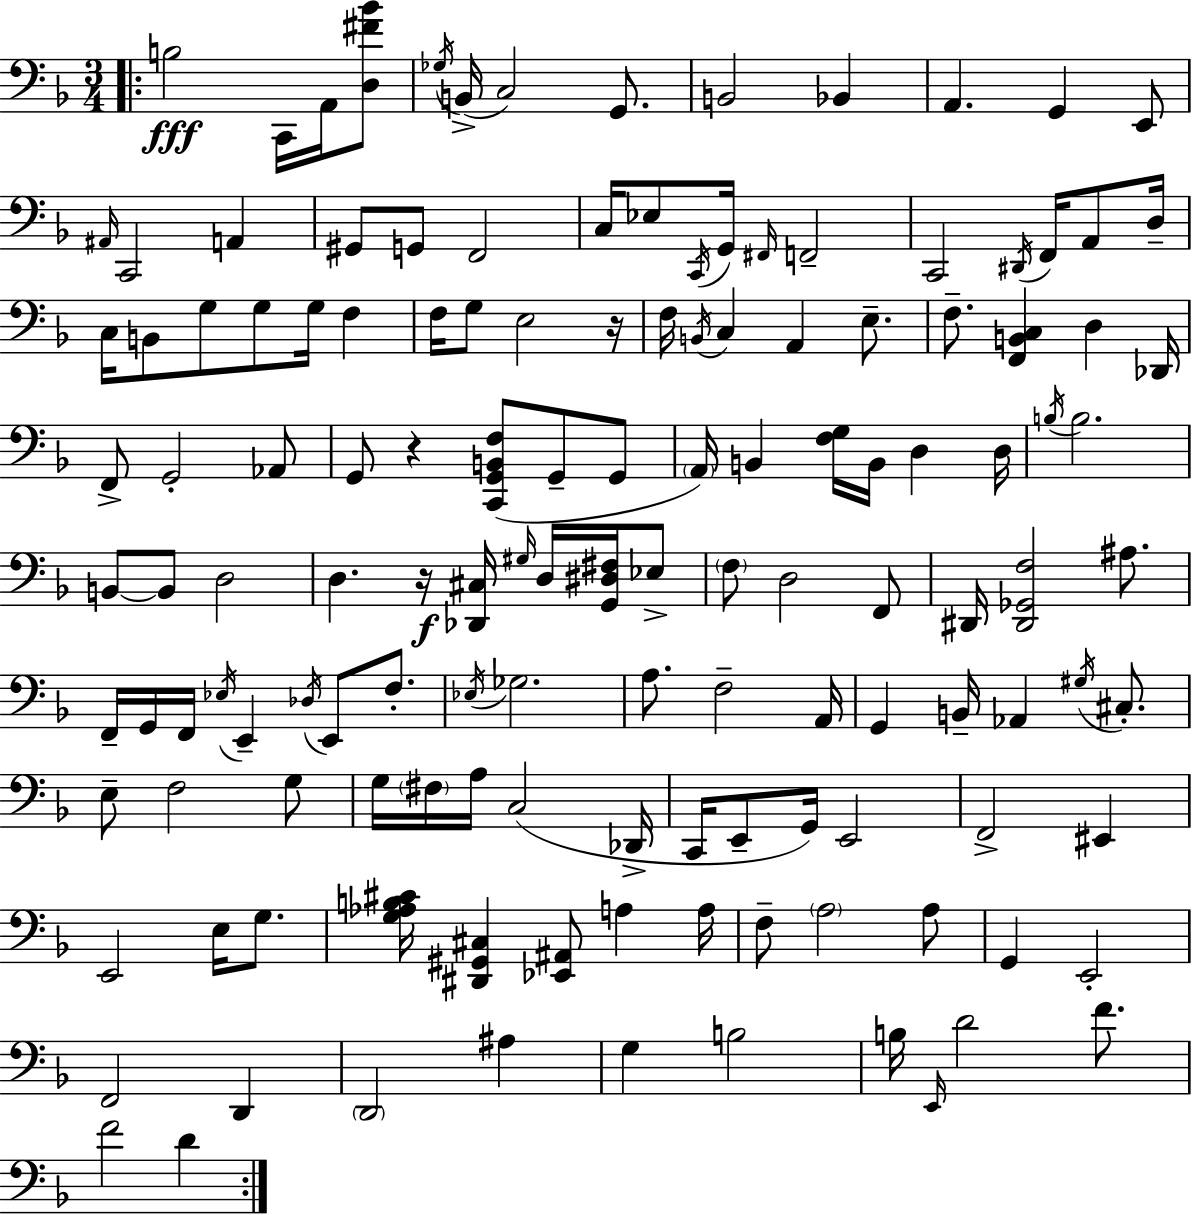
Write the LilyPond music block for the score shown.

{
  \clef bass
  \numericTimeSignature
  \time 3/4
  \key d \minor
  \repeat volta 2 { \bar ".|:" b2\fff c,16 a,16 <d fis' bes'>8 | \acciaccatura { ges16 }( b,16-> c2) g,8. | b,2 bes,4 | a,4. g,4 e,8 | \break \grace { ais,16 } c,2 a,4 | gis,8 g,8 f,2 | c16 ees8 \acciaccatura { c,16 } g,16 \grace { fis,16 } f,2-- | c,2 \acciaccatura { dis,16 } f,16 a,8 d16-- | \break c16 b,8 g8 g8 g16 f4 | f16 g8 e2 r16 | f16 \acciaccatura { b,16 } c4 a,4 e8.-- | f8.-- <f, b, c>4 d4 des,16 | \break f,8-> g,2-. aes,8 | g,8 r4 <c, g, b, f>8( g,8-- g,8 | \parenthesize a,16) b,4 <f g>16 b,16 d4 d16 | \acciaccatura { b16 } b2. | \break b,8~ b,8 d2 | d4. r16\f <des, cis>16 \grace { gis16 } d16 <g, dis fis>16 ees8-> | \parenthesize f8 d2 f,8 | dis,16 <dis, ges, f>2 ais8. | \break f,16-- g,16 f,16 \acciaccatura { ees16 } e,4-- \acciaccatura { des16 } e,8 f8.-. | \acciaccatura { ees16 } ges2. | a8. f2-- a,16 | g,4 b,16-- aes,4 \acciaccatura { gis16 } cis8.-. | \break e8-- f2 g8 | g16 \parenthesize fis16 a16 c2( des,16-> | c,16 e,8-- g,16) e,2 | f,2-> eis,4 | \break e,2 e16 g8. | <g aes b cis'>16 <dis, gis, cis>4 <ees, ais,>8 a4 a16 | f8-- \parenthesize a2 a8 | g,4 e,2-. | \break f,2 d,4 | \parenthesize d,2 ais4 | g4 b2 | b16 \grace { e,16 } d'2 f'8. | \break f'2 d'4 | }
}